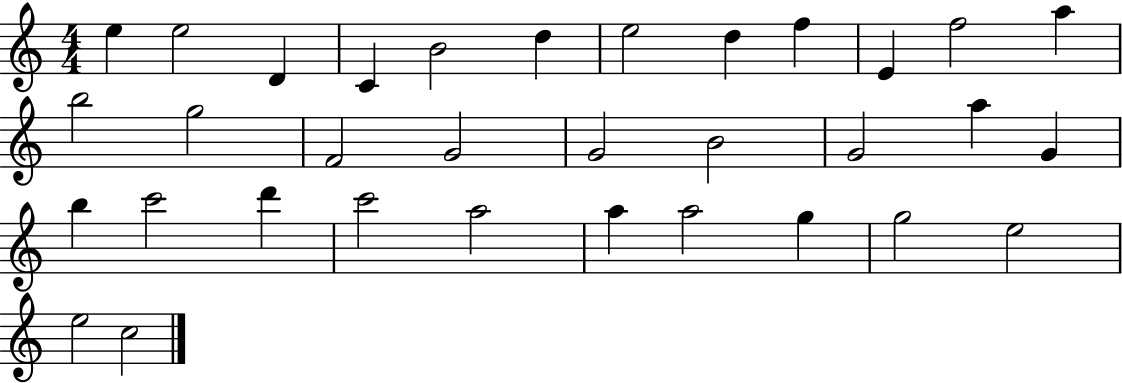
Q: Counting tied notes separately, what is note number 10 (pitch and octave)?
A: E4